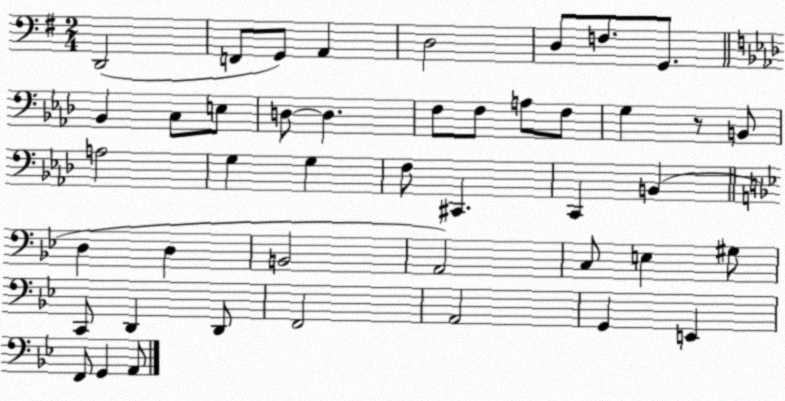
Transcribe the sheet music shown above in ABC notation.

X:1
T:
M:2/4
L:1/8
K:G clef=bass
(D,,4 | =F,, G,,) A,,2 | D,4 | D, =F,3/2 G,,3/2 ||
K:Ab clef=bass
B,,2 C, =E, | =D,- =D,3 | F, F, =A, F, | G,2 z =B,, |
=A,4 | G,2 G,2 | F, ^C,,3 | C,,2 (=B,,2 ||
K:Bb clef=bass
D,2 D,2 | =B,,4 | A,,4) | C, =E,2 ^G, |
C,, D,,2 D,, | F,,4 | A,,4 | G,,2 =E,,2 |
F,, G,,2 A,, |]